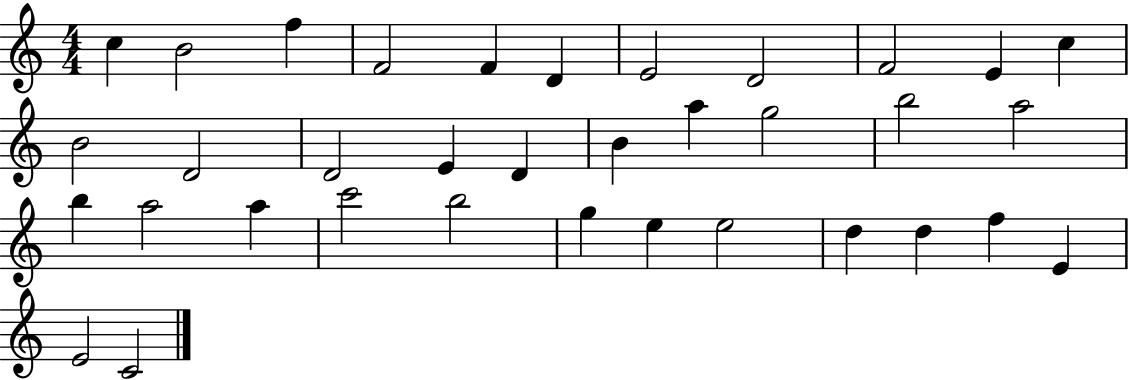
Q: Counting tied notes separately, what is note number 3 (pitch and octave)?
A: F5